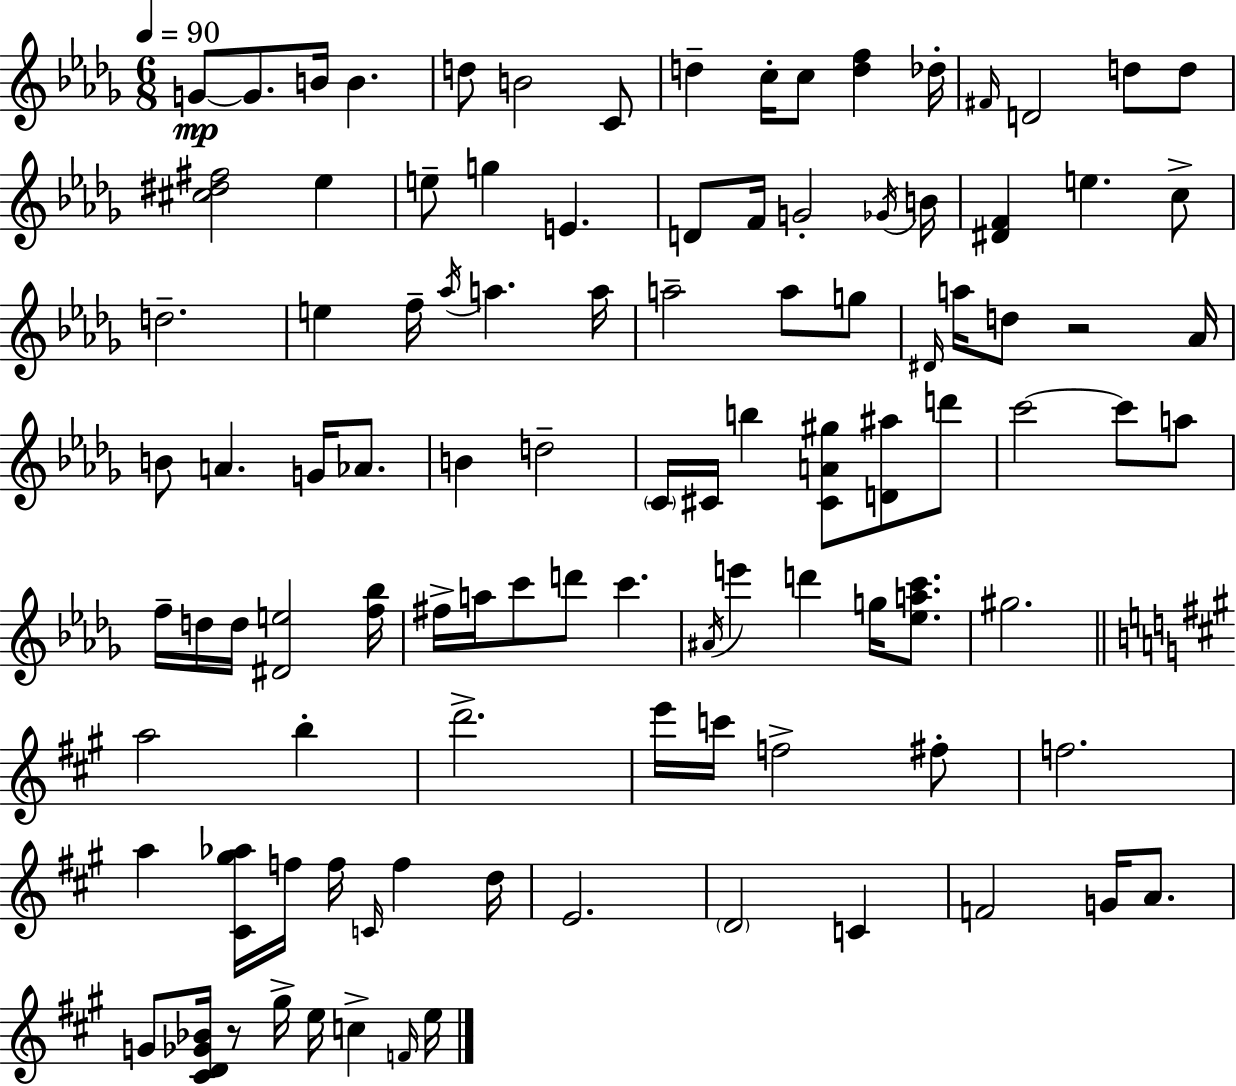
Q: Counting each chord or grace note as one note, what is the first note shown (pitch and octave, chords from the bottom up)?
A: G4